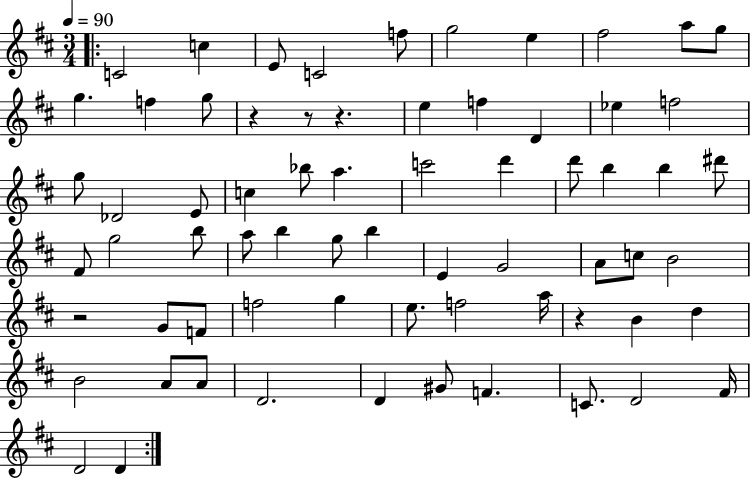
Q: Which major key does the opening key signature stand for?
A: D major